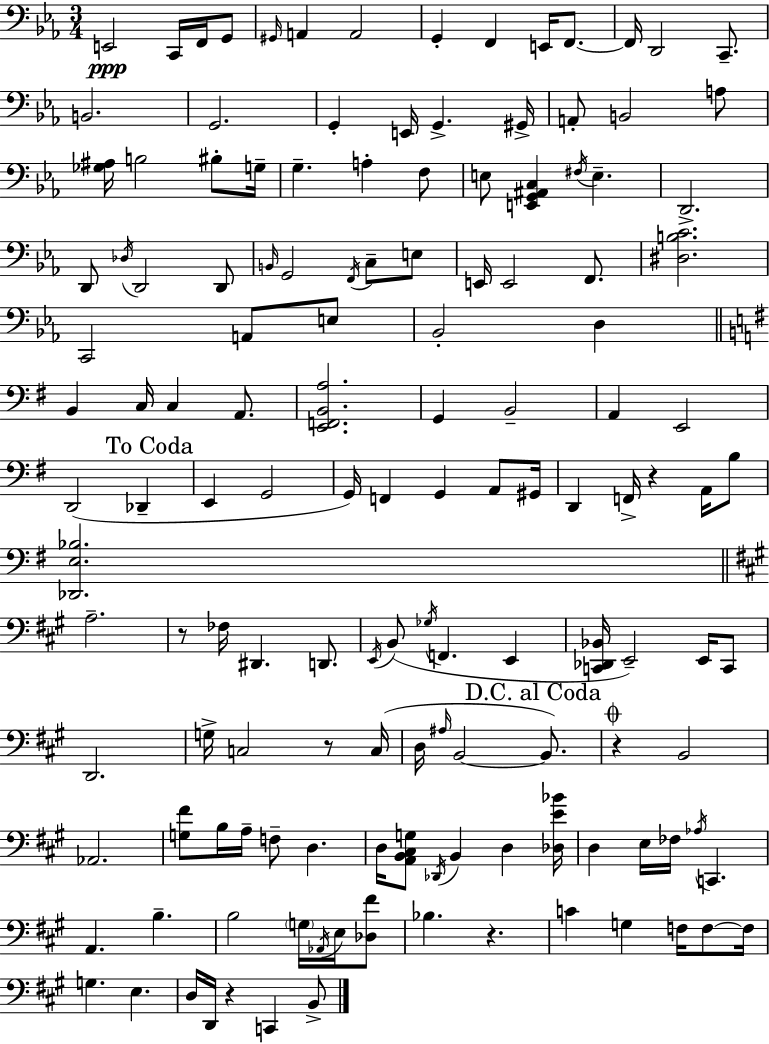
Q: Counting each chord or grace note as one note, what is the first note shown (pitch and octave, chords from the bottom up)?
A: E2